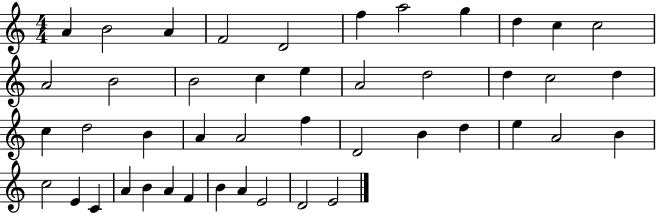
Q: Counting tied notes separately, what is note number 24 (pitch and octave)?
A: B4